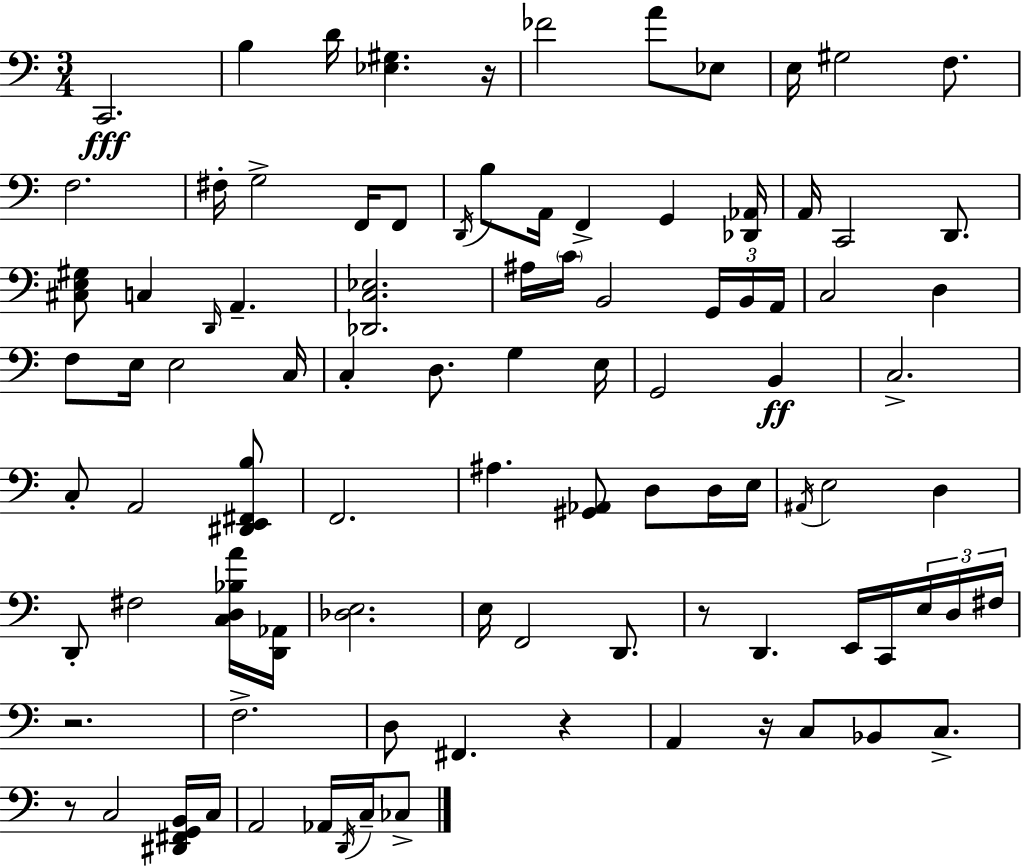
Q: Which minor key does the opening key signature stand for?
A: A minor